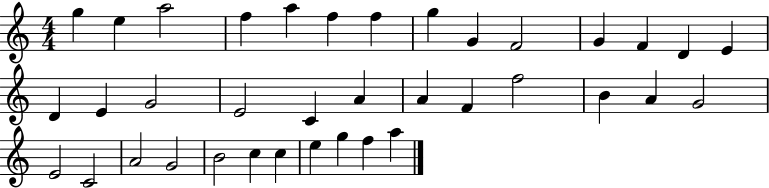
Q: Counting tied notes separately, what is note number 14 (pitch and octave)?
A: E4